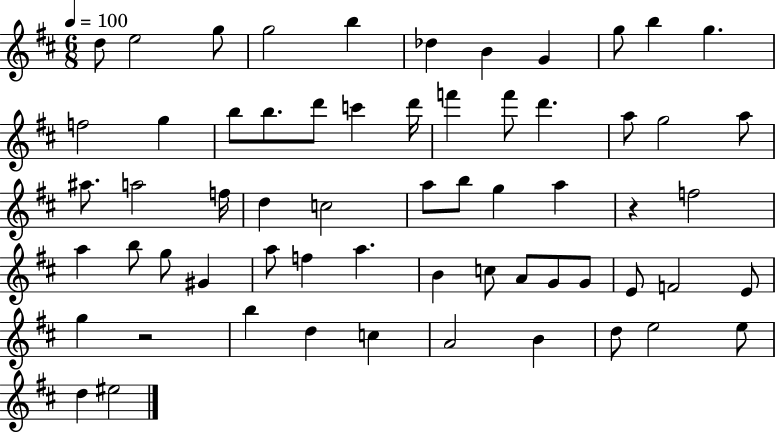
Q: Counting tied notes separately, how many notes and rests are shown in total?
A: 62